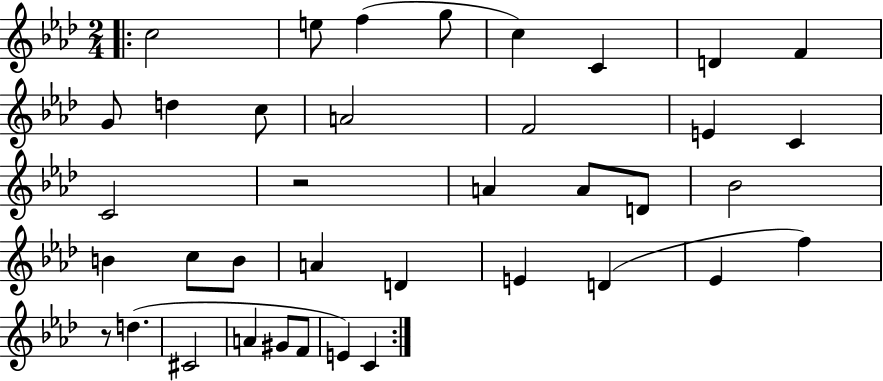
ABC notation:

X:1
T:
M:2/4
L:1/8
K:Ab
|: c4 | =e (f2 g | c2) C2 | =D2 F2 |
G =d2 c | =A4 | F4 | =E2 C2 |
C4 | z4 | =A2 =A =D | B4 |
=B2 c =B | =A2 =D2 | =E2 (=D2 | E2 f2) |
z (=d3 | ^C4 | =A2 ^G F | =E2) C2 :|